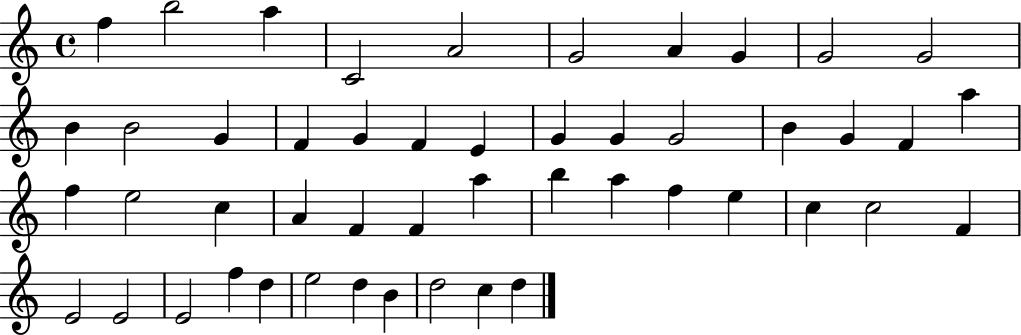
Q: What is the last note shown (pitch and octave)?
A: D5